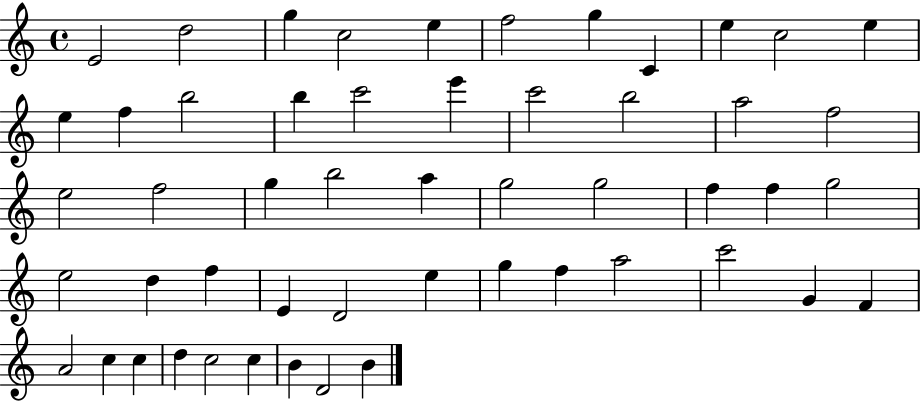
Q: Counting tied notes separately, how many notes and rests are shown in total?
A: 52